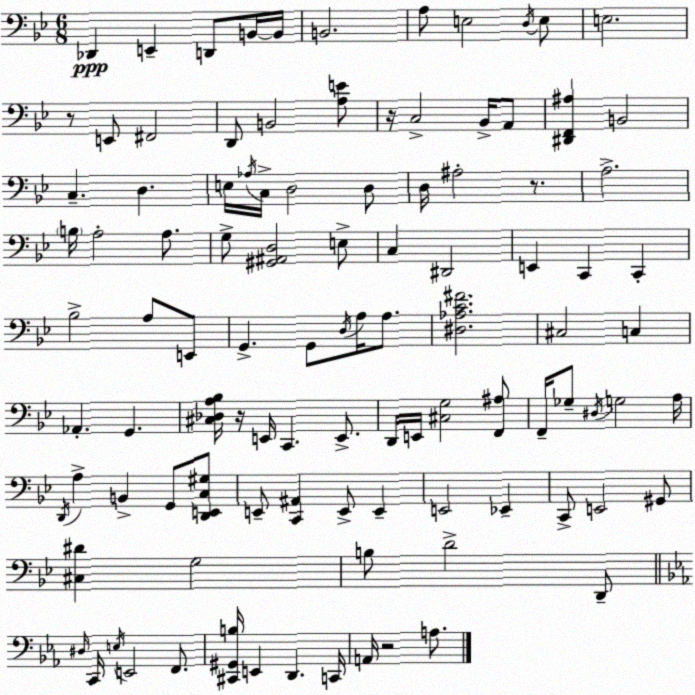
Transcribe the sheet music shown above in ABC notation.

X:1
T:
M:6/8
L:1/8
K:Bb clef=bass
!ppp!_D,,2 !tenuto!=E,,2 =D,, =B,,/2- =B,,/2 | =B,,6 | A, =E,4 {/D,/2} =E, | =E,6 |
z =E,, ^F,,4 | D,, =B,,4 [A,=E] | z/2 !accent!C,4 !accent!B,,/2 A,, | [^D,,F,,^A,]2 =B,,4 |
!tenuto!C,3 D,3 | =E,/2 {/_A,/2} !accent!C,/2 D,4 D, | D,/2 .^A,4 z3/2 | !accent!A,6 |
=B,/2 .A,4 A,3/2 | !accent!G, [^G,,^A,,D,]4 !accent!=E, | C,2 ^D,,4 | =E,,2 C,,2 .C,,2 |
!accent!B,4 A, =E,, | !accent!G,,3 G,, {/D,/2} A,/2 A,3/2 | [^D,_A,C^F]6 | ^C,4 =C,2 |
._A,,3 G,,3 | [^C,_D,A,B,]/2 z/2 =E,,/2 =C,,3 !accent!=E,,3/2 | D,,/2 =E,,/2 [^C,G,]4 [F,,^A,] | !tenuto!F,,/2 !tenuto!_G, {/^D,/2} =G,4 A,/2 |
{/D,,/2} !accent!A,2 !accent!=B,,2 G,, [D,,=E,,C,^G,] | !tenuto!=E,, [C,,^A,,]2 !accent!=E,, !tenuto!=E,,2 | =E,,4 !tenuto!_E,,2 | !accent!C,, =E,,4 ^G,, |
[^C,^D]2 G,4 | =B, !accent!D4 !tenuto!D,, ||
K:Eb clef=bass
{^D,/2} C,,/2 {/=E,/2} =E,,4 F,,3/2 | [^C,,^G,,=B,]/2 =E,,2 D,,3 =C,,/2 | =A,,/2 z4 =A,3/2 |]